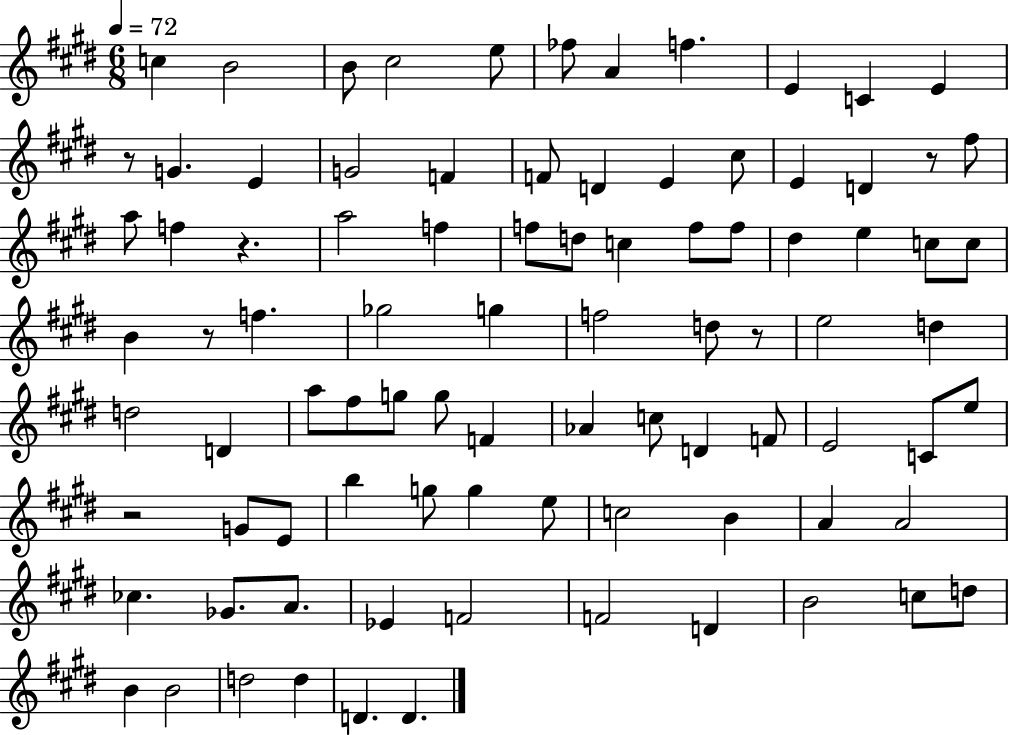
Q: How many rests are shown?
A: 6